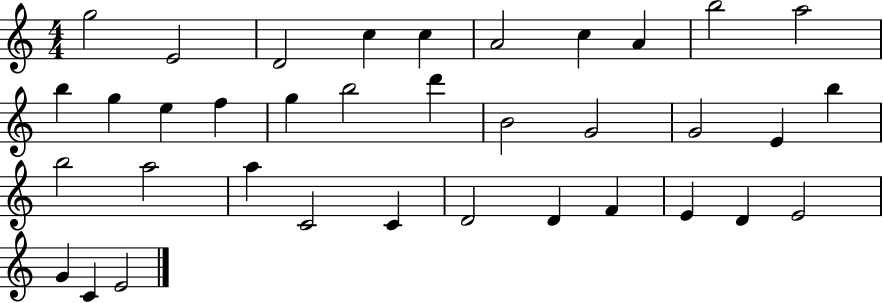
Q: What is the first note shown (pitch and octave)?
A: G5